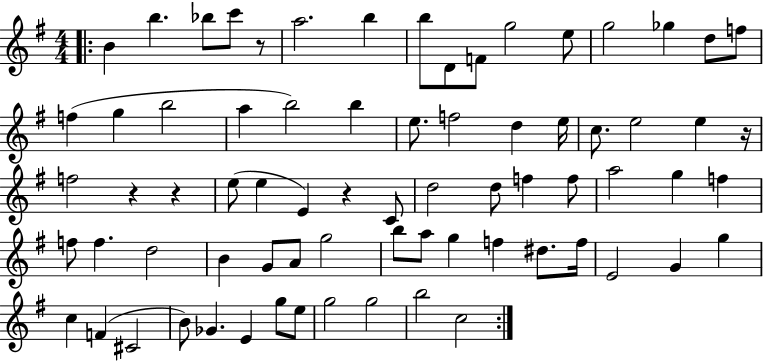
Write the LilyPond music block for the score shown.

{
  \clef treble
  \numericTimeSignature
  \time 4/4
  \key g \major
  \repeat volta 2 { \bar ".|:" b'4 b''4. bes''8 c'''8 r8 | a''2. b''4 | b''8 d'8 f'8 g''2 e''8 | g''2 ges''4 d''8 f''8 | \break f''4( g''4 b''2 | a''4 b''2) b''4 | e''8. f''2 d''4 e''16 | c''8. e''2 e''4 r16 | \break f''2 r4 r4 | e''8( e''4 e'4) r4 c'8 | d''2 d''8 f''4 f''8 | a''2 g''4 f''4 | \break f''8 f''4. d''2 | b'4 g'8 a'8 g''2 | b''8 a''8 g''4 f''4 dis''8. f''16 | e'2 g'4 g''4 | \break c''4 f'4( cis'2 | b'8) ges'4. e'4 g''8 e''8 | g''2 g''2 | b''2 c''2 | \break }
}